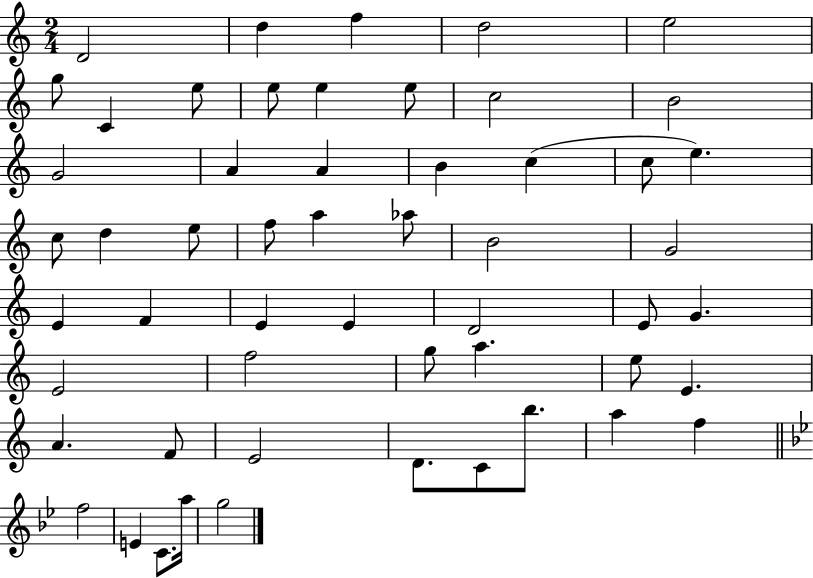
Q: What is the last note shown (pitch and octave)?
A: G5